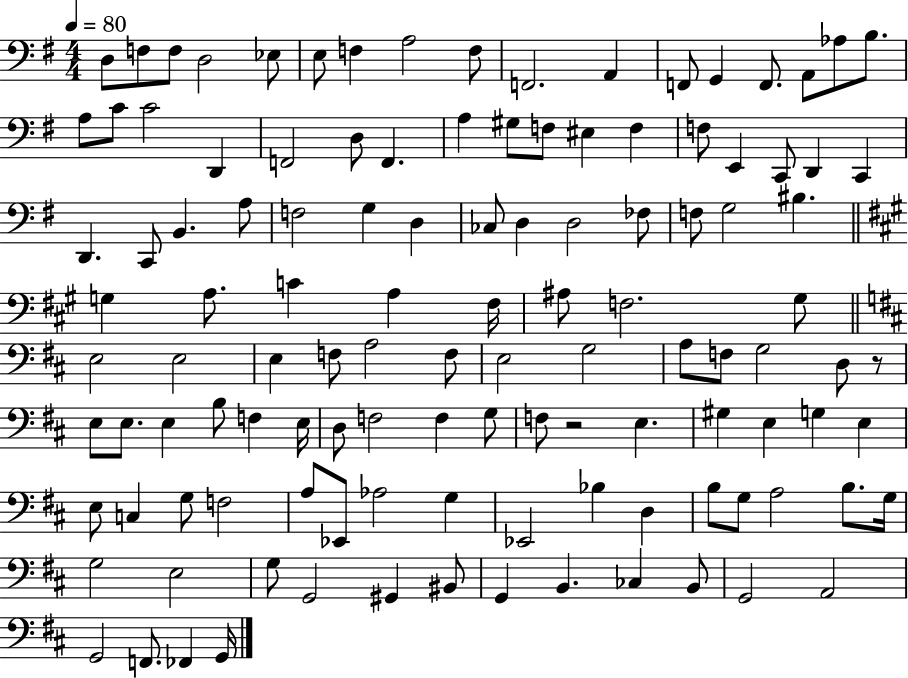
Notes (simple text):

D3/e F3/e F3/e D3/h Eb3/e E3/e F3/q A3/h F3/e F2/h. A2/q F2/e G2/q F2/e. A2/e Ab3/e B3/e. A3/e C4/e C4/h D2/q F2/h D3/e F2/q. A3/q G#3/e F3/e E#3/q F3/q F3/e E2/q C2/e D2/q C2/q D2/q. C2/e B2/q. A3/e F3/h G3/q D3/q Cb3/e D3/q D3/h Fb3/e F3/e G3/h B#3/q. G3/q A3/e. C4/q A3/q F#3/s A#3/e F3/h. G#3/e E3/h E3/h E3/q F3/e A3/h F3/e E3/h G3/h A3/e F3/e G3/h D3/e R/e E3/e E3/e. E3/q B3/e F3/q E3/s D3/e F3/h F3/q G3/e F3/e R/h E3/q. G#3/q E3/q G3/q E3/q E3/e C3/q G3/e F3/h A3/e Eb2/e Ab3/h G3/q Eb2/h Bb3/q D3/q B3/e G3/e A3/h B3/e. G3/s G3/h E3/h G3/e G2/h G#2/q B#2/e G2/q B2/q. Cb3/q B2/e G2/h A2/h G2/h F2/e. Fb2/q G2/s